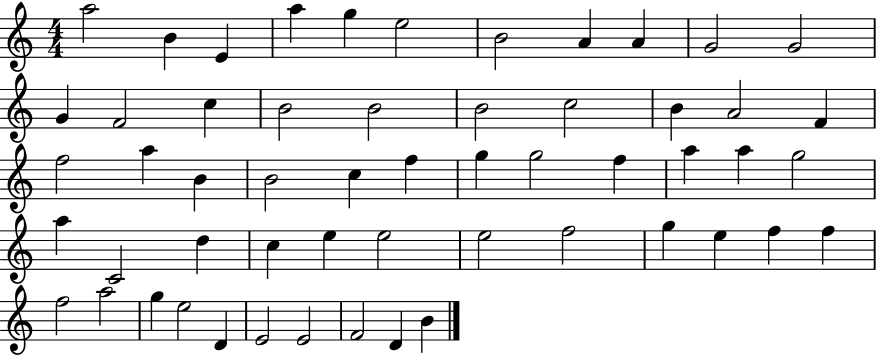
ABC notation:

X:1
T:
M:4/4
L:1/8
K:C
a4 B2 E2 | a2 g2 e4 | B4 A2 A2 | G4 G4 |
G2 F4 c2 | B4 B4 | B4 c4 | B2 A4 F2 |
f4 a2 B2 | B4 c2 f2 | g2 g4 f2 | a2 a2 g4 |
a2 C4 d2 | c2 e2 e4 | e4 f4 | g2 e2 f2 f2 |
f4 a4 | g2 e4 D2 | E4 E4 | F4 D2 B2 |]